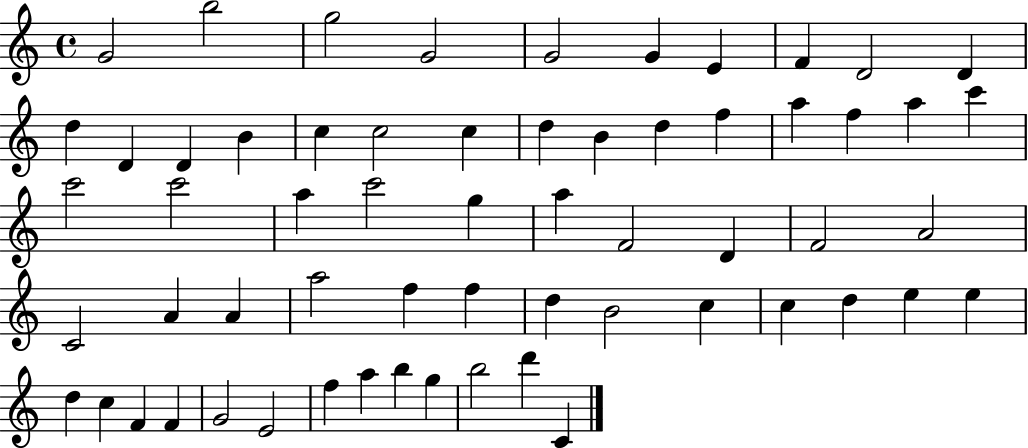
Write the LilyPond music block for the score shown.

{
  \clef treble
  \time 4/4
  \defaultTimeSignature
  \key c \major
  g'2 b''2 | g''2 g'2 | g'2 g'4 e'4 | f'4 d'2 d'4 | \break d''4 d'4 d'4 b'4 | c''4 c''2 c''4 | d''4 b'4 d''4 f''4 | a''4 f''4 a''4 c'''4 | \break c'''2 c'''2 | a''4 c'''2 g''4 | a''4 f'2 d'4 | f'2 a'2 | \break c'2 a'4 a'4 | a''2 f''4 f''4 | d''4 b'2 c''4 | c''4 d''4 e''4 e''4 | \break d''4 c''4 f'4 f'4 | g'2 e'2 | f''4 a''4 b''4 g''4 | b''2 d'''4 c'4 | \break \bar "|."
}